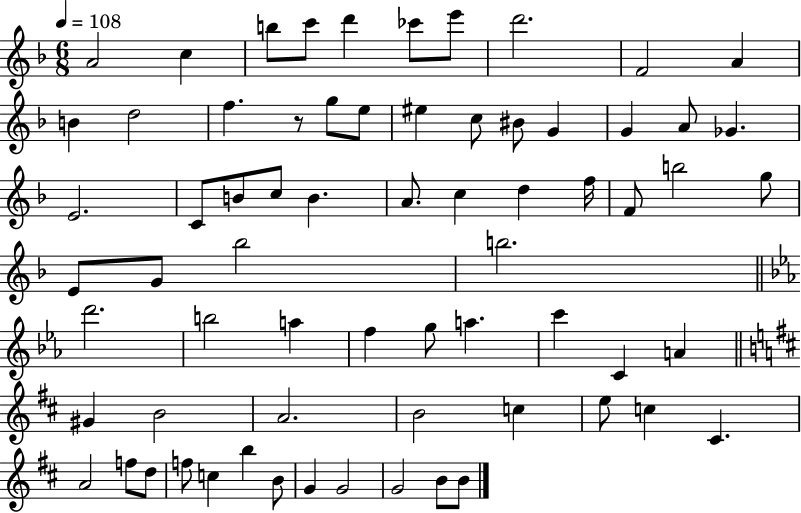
X:1
T:
M:6/8
L:1/8
Q:1/4=108
K:F
A4 c2 | =b c' d'2 _c' e' | d'6 | F4 A2 |
=B2 d4 | f3 z g e | ^e2 c ^B G2 | G2 A _G3 |
E6 | C =B c =B3 | A3/2 c2 d2 f/2 | F =b4 g |
E G b4 | =b6 ||
K:Eb
d'6 | =b4 =a2 | f2 g =a3 | c'2 C2 =A2 ||
K:Bm
^G2 B4 | A6 | B4 =c2 | e =c2 ^C3 |
A4 =f d | =f =c2 b2 B | G2 G4 | G4 B B |]